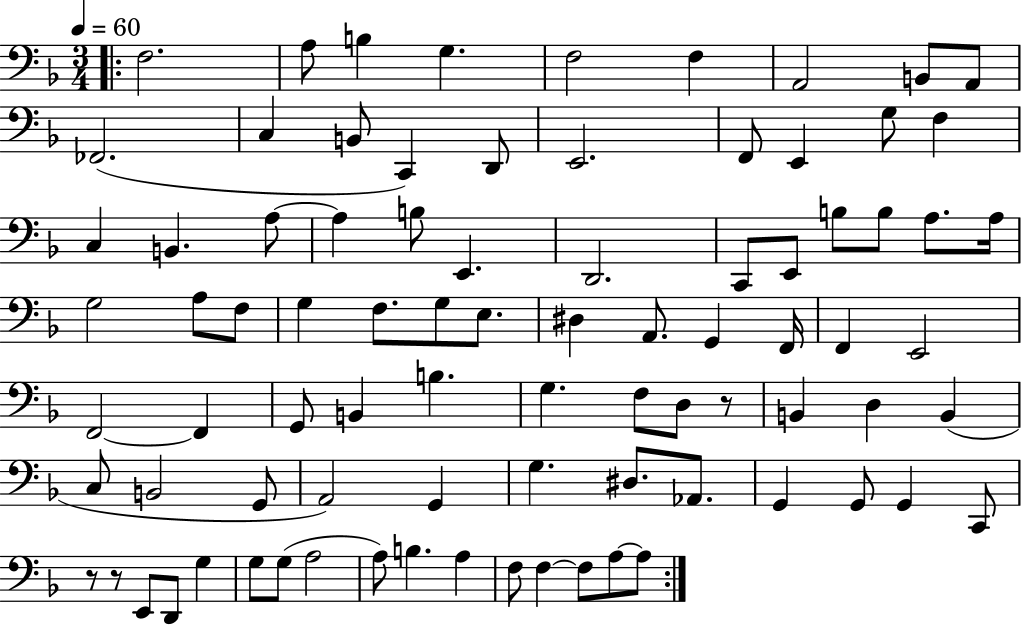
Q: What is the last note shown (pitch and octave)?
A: A3